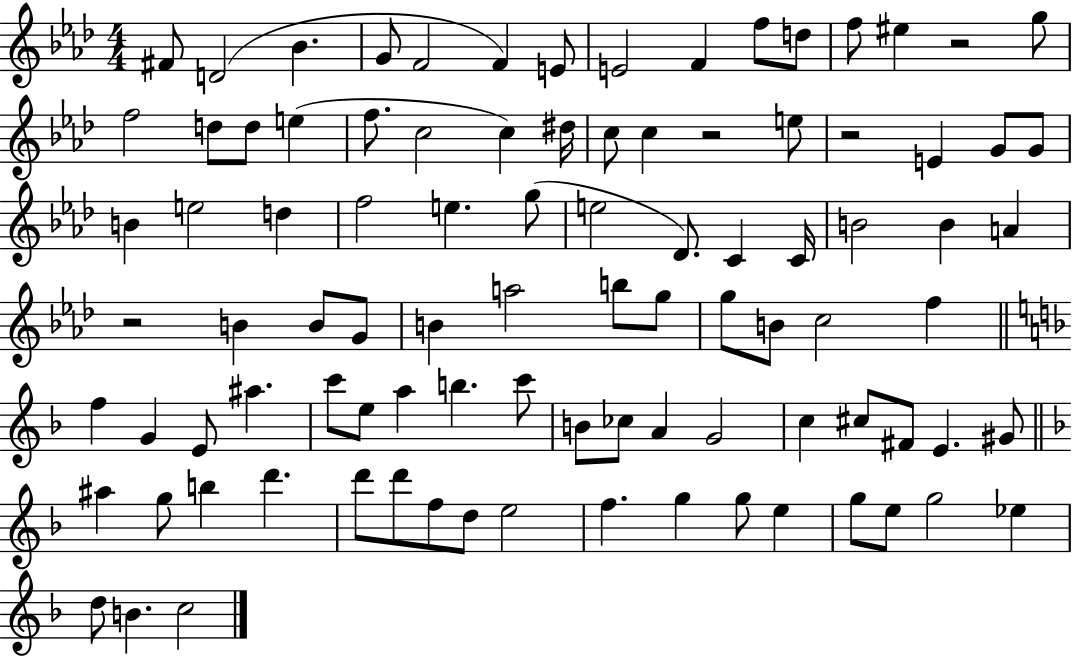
{
  \clef treble
  \numericTimeSignature
  \time 4/4
  \key aes \major
  fis'8 d'2( bes'4. | g'8 f'2 f'4) e'8 | e'2 f'4 f''8 d''8 | f''8 eis''4 r2 g''8 | \break f''2 d''8 d''8 e''4( | f''8. c''2 c''4) dis''16 | c''8 c''4 r2 e''8 | r2 e'4 g'8 g'8 | \break b'4 e''2 d''4 | f''2 e''4. g''8( | e''2 des'8.) c'4 c'16 | b'2 b'4 a'4 | \break r2 b'4 b'8 g'8 | b'4 a''2 b''8 g''8 | g''8 b'8 c''2 f''4 | \bar "||" \break \key f \major f''4 g'4 e'8 ais''4. | c'''8 e''8 a''4 b''4. c'''8 | b'8 ces''8 a'4 g'2 | c''4 cis''8 fis'8 e'4. gis'8 | \break \bar "||" \break \key d \minor ais''4 g''8 b''4 d'''4. | d'''8 d'''8 f''8 d''8 e''2 | f''4. g''4 g''8 e''4 | g''8 e''8 g''2 ees''4 | \break d''8 b'4. c''2 | \bar "|."
}